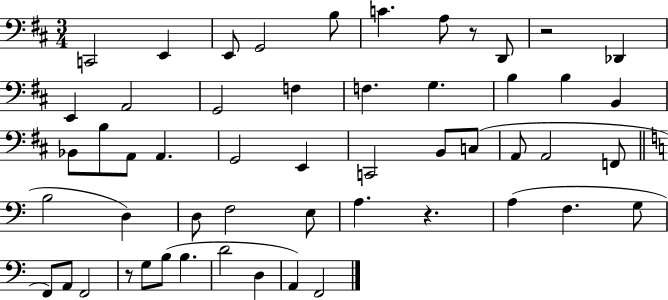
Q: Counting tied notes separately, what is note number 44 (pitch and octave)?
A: B3